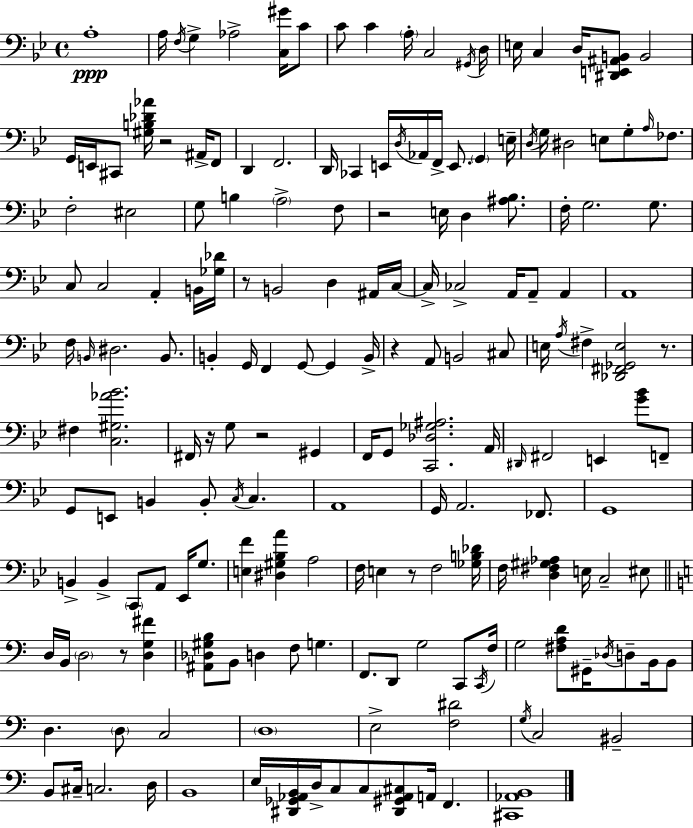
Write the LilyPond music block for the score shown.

{
  \clef bass
  \time 4/4
  \defaultTimeSignature
  \key g \minor
  a1-.\ppp | a16 \acciaccatura { f16 } g4-> aes2-> <c gis'>16 c'8 | c'8 c'4 \parenthesize a16-. c2 \acciaccatura { gis,16 } d16 | e16 c4 d16 <dis, e, ais, b,>8 b,2 | \break g,16 e,16 cis,8 <gis b des' aes'>16 r2 ais,16-> f,8 | d,4 f,2. | d,16 ces,4 e,16 \acciaccatura { d16 } aes,16 f,16-> e,8. \parenthesize g,4 e16-- | \acciaccatura { d16 } g16 dis2 e8 g8-. \grace { a16 } fes8. | \break f2-. eis2 | g8 b4 \parenthesize a2-> f8 | r2 e16 d4 <ais bes>8. | f16-. g2. g8. | \break c8 c2 a,4-. b,16 <ges des'>16 | r8 b,2 d4 ais,16 c16~ | c16-> ces2-> a,16 a,8-- a,4 | a,1 | \break f16 \grace { b,16 } dis2. b,8. | b,4-. g,16 f,4 g,8~ g,4 b,16-> | r4 a,8 b,2 cis8 | e16 \acciaccatura { a16 } fis4-> <des, fis, ges, e>2 r8. | \break fis4 <c gis aes' bes'>2. | fis,16 r16 g8 r2 gis,4 | f,16 g,8 <c, des ges ais>2. a,16 | \grace { dis,16 } fis,2 e,4 <g' bes'>8 f,8-- | \break g,8 e,8 b,4 b,8-. \acciaccatura { c16 } c4. | a,1 | g,16 a,2. fes,8. | g,1 | \break b,4-> b,4-> \parenthesize c,8 a,8 ees,16 g8. | <e f'>4 <dis gis bes a'>4 a2 | f16 e4 r8 f2 <ges b des'>16 | f16 <d fis gis aes>4 e16 c2-- eis8 | \break \bar "||" \break \key c \major d16 b,16 \parenthesize d2 r8 <d g fis'>4 | <ais, des gis b>8 b,8 d4 f8 g4. | f,8. d,8 g2 c,8 \acciaccatura { c,16 } f16 | g2 <fis a d'>8 gis,16-- \acciaccatura { des16 } d8-- b,16 b,8 | \break d4. \parenthesize d8 c2 | \parenthesize d1 | e2-> <f dis'>2 | \acciaccatura { g16 } c2 bis,2-- | \break b,8 cis16-- c2. d16 | b,1 | e16 <dis, ges, aes, b,>16 d16-> c8 c8 <dis, gis, aes, cis>8 a,16 f,4. | <cis, aes, b,>1 | \break \bar "|."
}